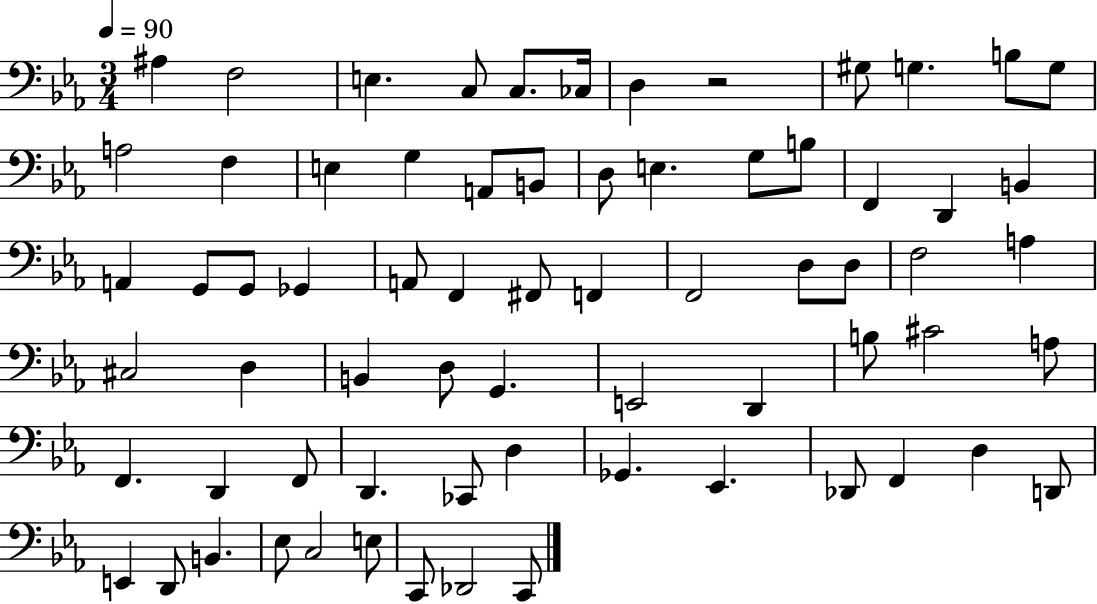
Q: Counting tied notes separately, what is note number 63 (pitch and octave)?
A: Eb3